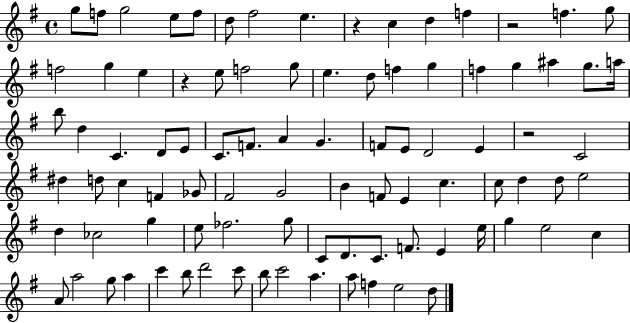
{
  \clef treble
  \time 4/4
  \defaultTimeSignature
  \key g \major
  g''8 f''8 g''2 e''8 f''8 | d''8 fis''2 e''4. | r4 c''4 d''4 f''4 | r2 f''4. g''8 | \break f''2 g''4 e''4 | r4 e''8 f''2 g''8 | e''4. d''8 f''4 g''4 | f''4 g''4 ais''4 g''8. a''16 | \break b''8 d''4 c'4. d'8 e'8 | c'8. f'8. a'4 g'4. | f'8 e'8 d'2 e'4 | r2 c'2 | \break dis''4 d''8 c''4 f'4 ges'8 | fis'2 g'2 | b'4 f'8 e'4 c''4. | c''8 d''4 d''8 e''2 | \break d''4 ces''2 g''4 | e''8 fes''2. g''8 | c'8 d'8. c'8. f'8. e'4 e''16 | g''4 e''2 c''4 | \break a'8 a''2 g''8 a''4 | c'''4 b''8 d'''2 c'''8 | b''8 c'''2 a''4. | a''8 f''4 e''2 d''8 | \break \bar "|."
}